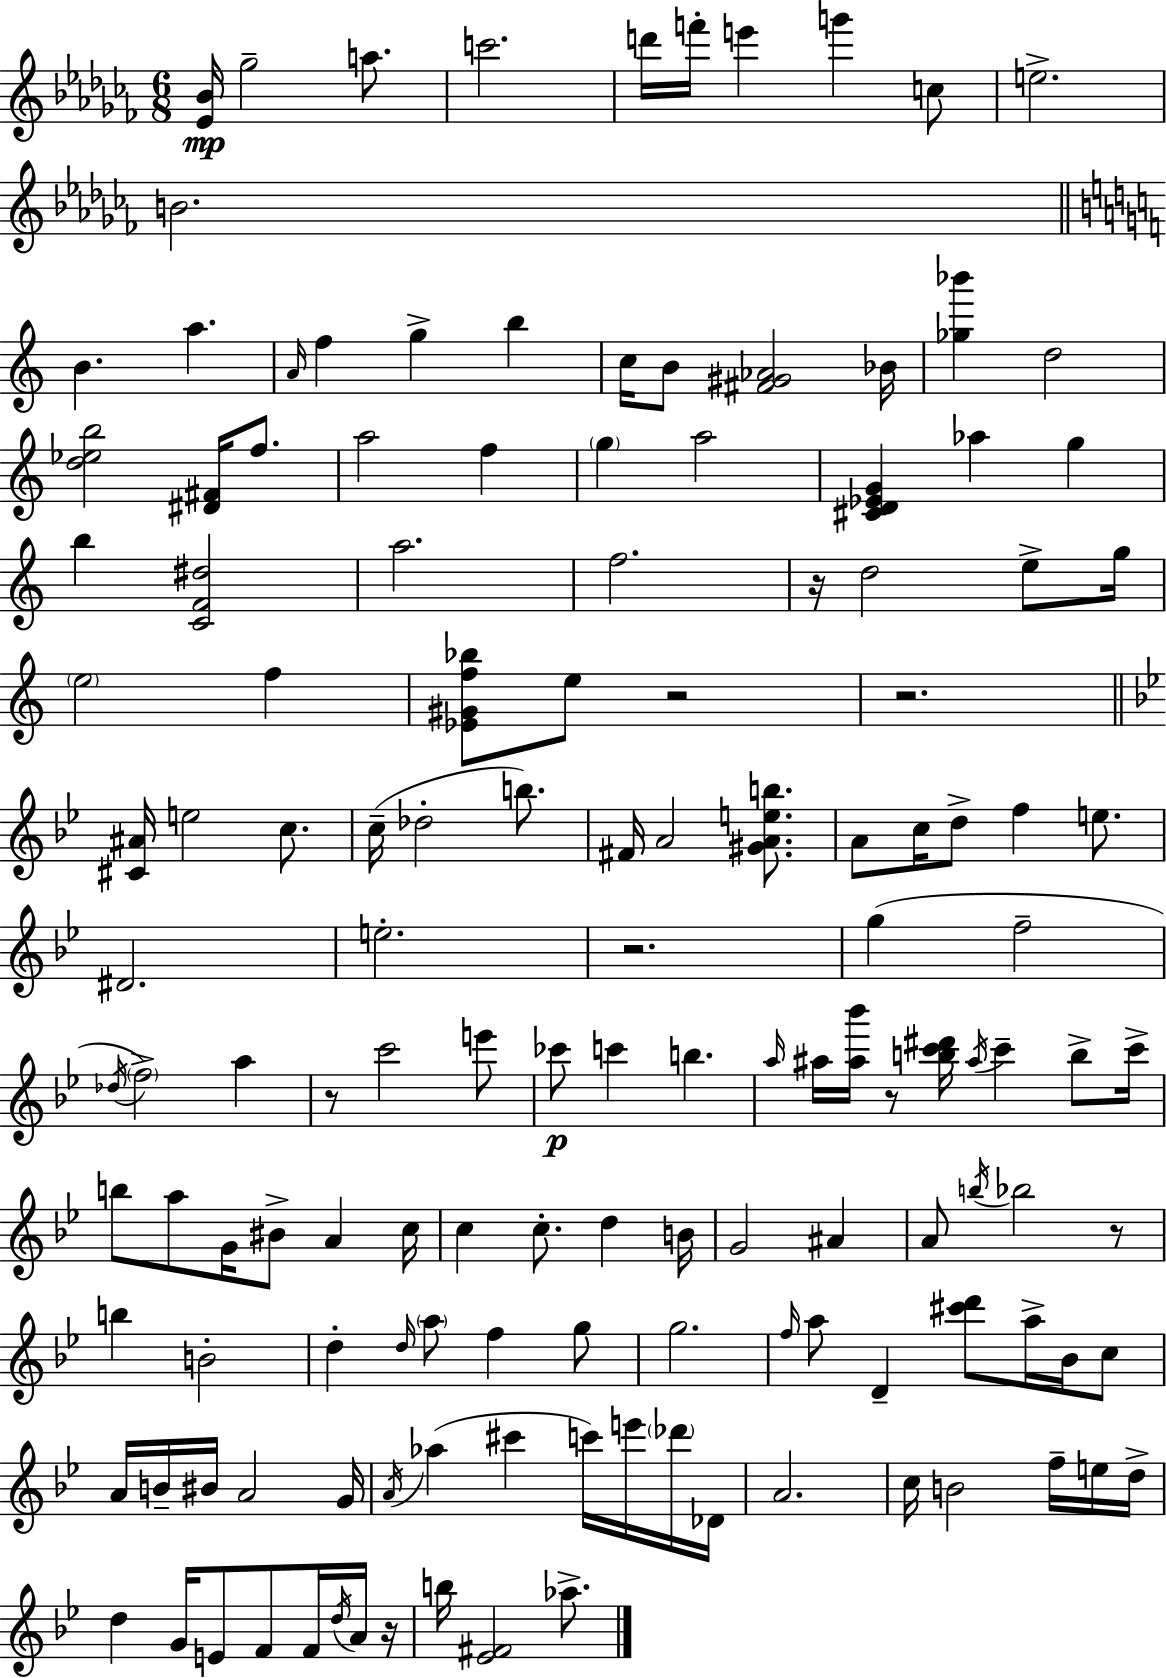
X:1
T:
M:6/8
L:1/8
K:Abm
!mp![EB]/2 !tenuto!g4 =a3/2 | =c'6 | =d'/2 .=f'/2 =e'2 =g'2 =c | !accent!=e6 |
=B6 ||
K:C
B3 a3 | {A/2} f2 !accent!g2 b2 | c/2 B [^F^G_A]4 _B/2 | [_g_b']2 d4 |
[d_eb]4 [^D^F]/2 =f3/2 | a4 f2 | g2 a4 | [^CD_EG]2 _a2 g2 |
b2 [CF^d]4 | a6 | f6 | z/2 d4 !accent!e g/2 |
e4 f2 | [_E^Gf_b] =e z4 | z6 ||
K:Bb
[^C^A]/2 =e4 =c3/2 | (!tenuto!c/2 ._d4 =b3/2) | ^F/2 A4 [^GA=e=b]3/2 | A c/2 !accent!d f2 =e3/2 |
^D6 | .=e6 | z6 | (g2 !tenuto!f4 |
{/_d/2} !accent!f4) a2 | z c'4 =e' | !p!_c' =c'2 =b3 | {a/2} ^a/2 [^ab']/2 z [=bc'^d']/2 {/^a/2} !tenuto!c'2 !accent!=b !accent!c'/2 |
=b a G/2 !accent!^B A2 c/2 | c2 .c3/2 d2 =B/2 | G4 ^A2 | A {/=b/2} _b4 z |
=b2 .=B4 | .d2 {d/2} a f2 g | g6 | {f/2} a !tenuto!D2 [^c'd'] !accent!a/2 B/2 =c |
A/2 !tenuto!=B/2 ^B/2 A4 G/2 | {/A/2} (_a2 ^c'2 =c'/2) =e'/2 _d'/2 _D/2 | A6 | c/2 =B4 !tenuto!f/2 =e/2 !accent!d/2 |
d2 G/2 =E F F/2 {/d/2} A/2 z/2 | =b/2 [E^F]4 !accent!_a3/2 |]